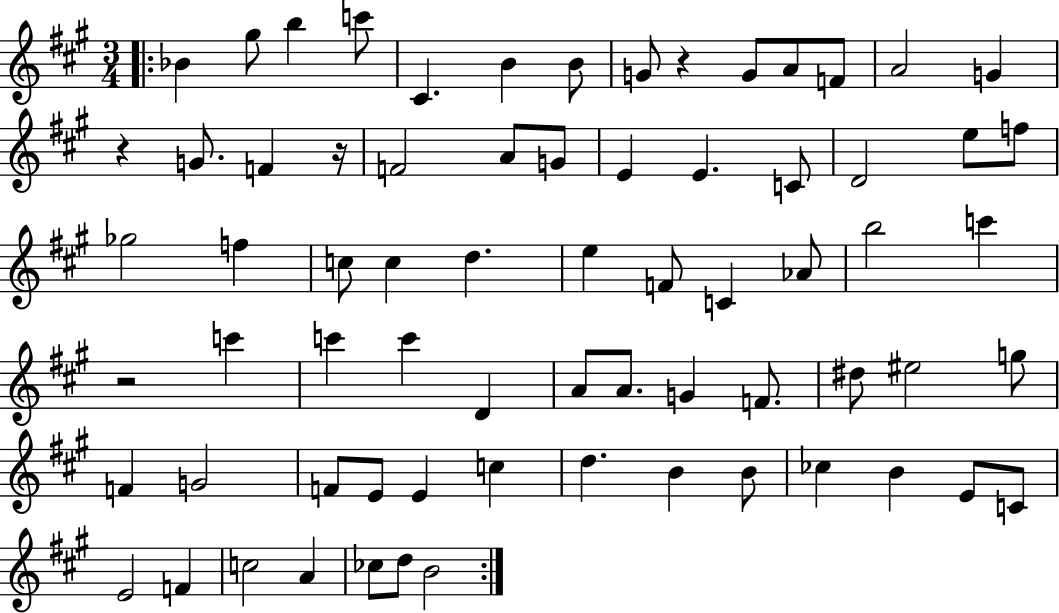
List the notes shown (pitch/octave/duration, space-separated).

Bb4/q G#5/e B5/q C6/e C#4/q. B4/q B4/e G4/e R/q G4/e A4/e F4/e A4/h G4/q R/q G4/e. F4/q R/s F4/h A4/e G4/e E4/q E4/q. C4/e D4/h E5/e F5/e Gb5/h F5/q C5/e C5/q D5/q. E5/q F4/e C4/q Ab4/e B5/h C6/q R/h C6/q C6/q C6/q D4/q A4/e A4/e. G4/q F4/e. D#5/e E#5/h G5/e F4/q G4/h F4/e E4/e E4/q C5/q D5/q. B4/q B4/e Cb5/q B4/q E4/e C4/e E4/h F4/q C5/h A4/q Cb5/e D5/e B4/h